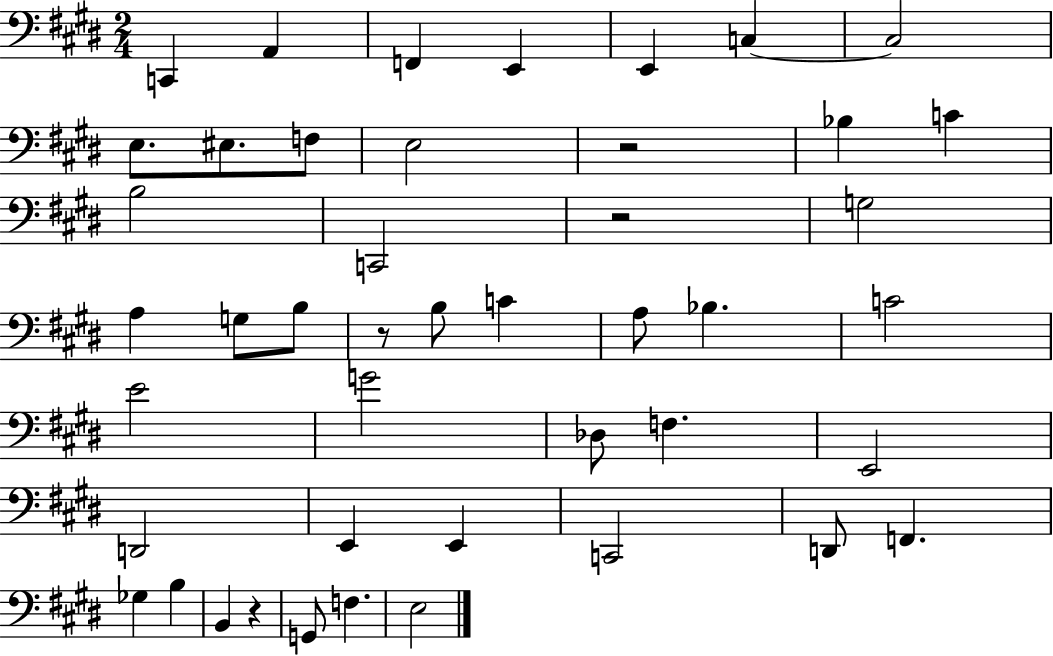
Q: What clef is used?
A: bass